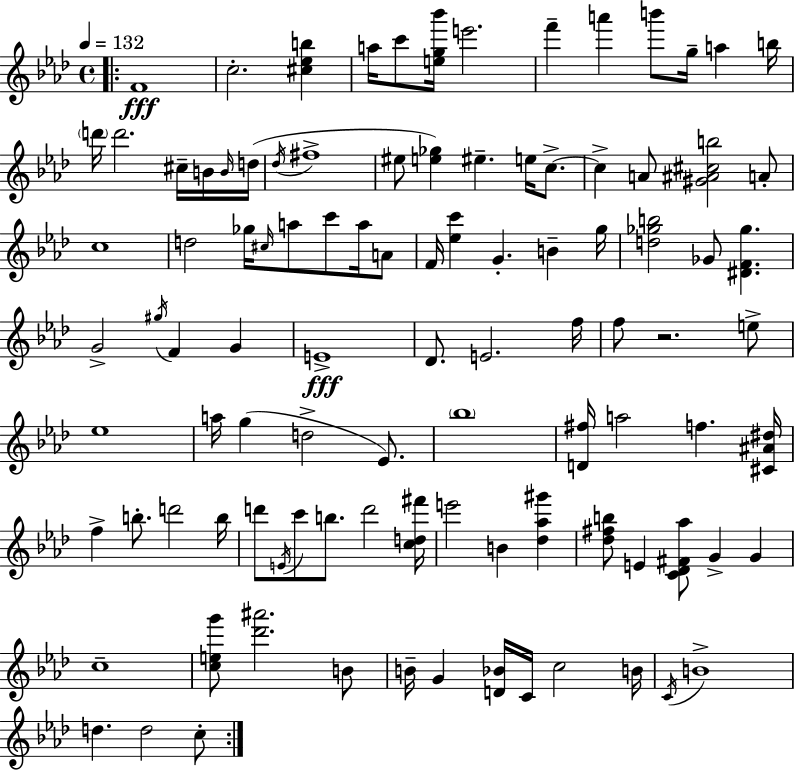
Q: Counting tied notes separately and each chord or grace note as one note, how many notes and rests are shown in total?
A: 100